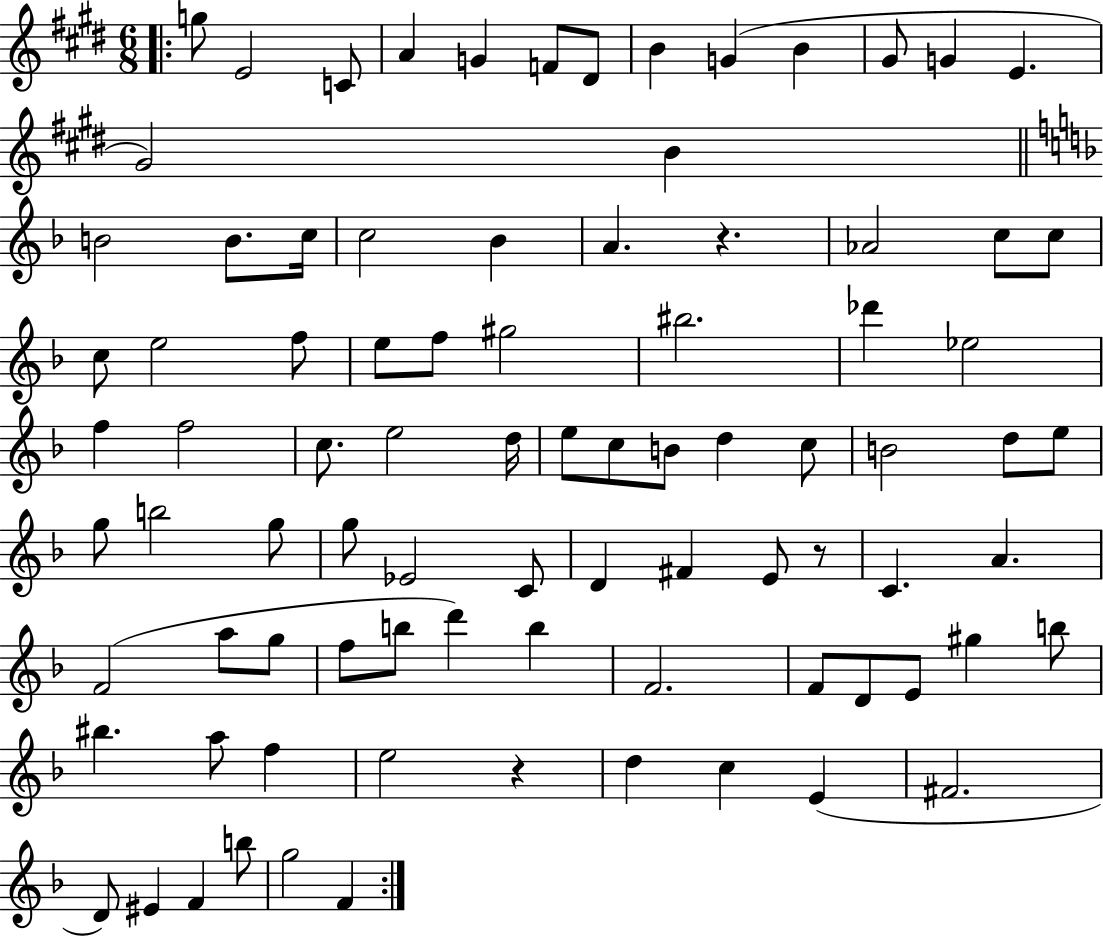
G5/e E4/h C4/e A4/q G4/q F4/e D#4/e B4/q G4/q B4/q G#4/e G4/q E4/q. G#4/h B4/q B4/h B4/e. C5/s C5/h Bb4/q A4/q. R/q. Ab4/h C5/e C5/e C5/e E5/h F5/e E5/e F5/e G#5/h B#5/h. Db6/q Eb5/h F5/q F5/h C5/e. E5/h D5/s E5/e C5/e B4/e D5/q C5/e B4/h D5/e E5/e G5/e B5/h G5/e G5/e Eb4/h C4/e D4/q F#4/q E4/e R/e C4/q. A4/q. F4/h A5/e G5/e F5/e B5/e D6/q B5/q F4/h. F4/e D4/e E4/e G#5/q B5/e B#5/q. A5/e F5/q E5/h R/q D5/q C5/q E4/q F#4/h. D4/e E#4/q F4/q B5/e G5/h F4/q